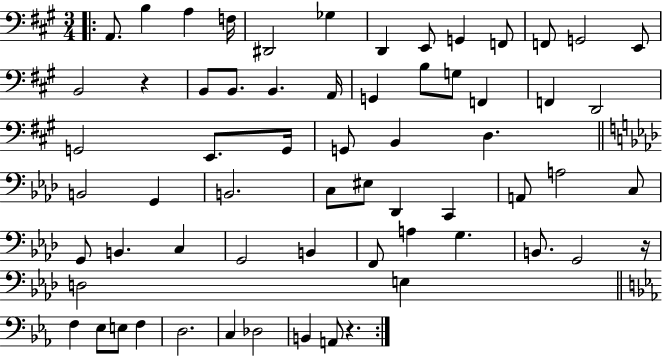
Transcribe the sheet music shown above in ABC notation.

X:1
T:
M:3/4
L:1/8
K:A clef=bass
|: A,,3/2 B,2 A,2 =F,/2 | ^D,,4 _G,2 | D,,2 E,, =G,,2 =F,, | =F,, =G,,4 E,, |
B,,4 z2 | B,, B,,3/2 B,,3 A,,/2 | =G,,2 B, =G, =F,,2 | =F,,2 D,,4 |
=G,,4 E,,3/2 =G,,/2 | =G,, B,,2 D,3 ||
K:Ab clef=bass
=B,,4 G,,2 | =B,,6 | C, ^E, D,,2 C,,2 | =A,, =A,4 C, |
G,, =B,,3 C,2 | G,,4 =B,,2 | F,, =A,2 G,3 | =B,,3/2 G,,4 z/2 |
=D,4 =E,2 ||
K:Cm clef=bass
F,2 E, =E, F,2 | D,6 | C,2 _D,4 | =B,,2 =A,, z3 :|